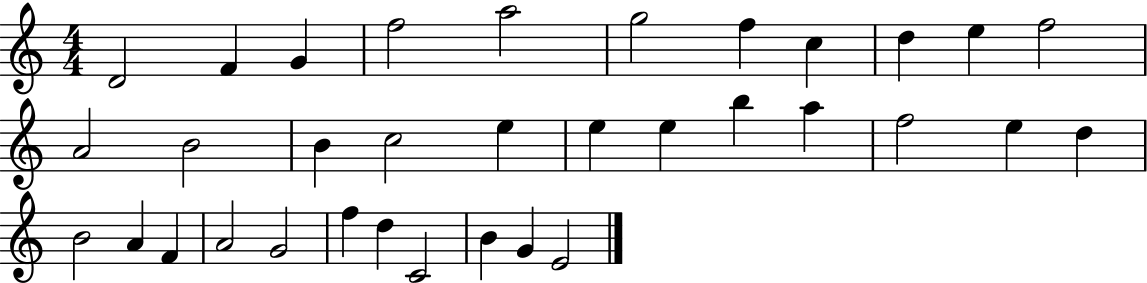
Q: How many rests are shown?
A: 0